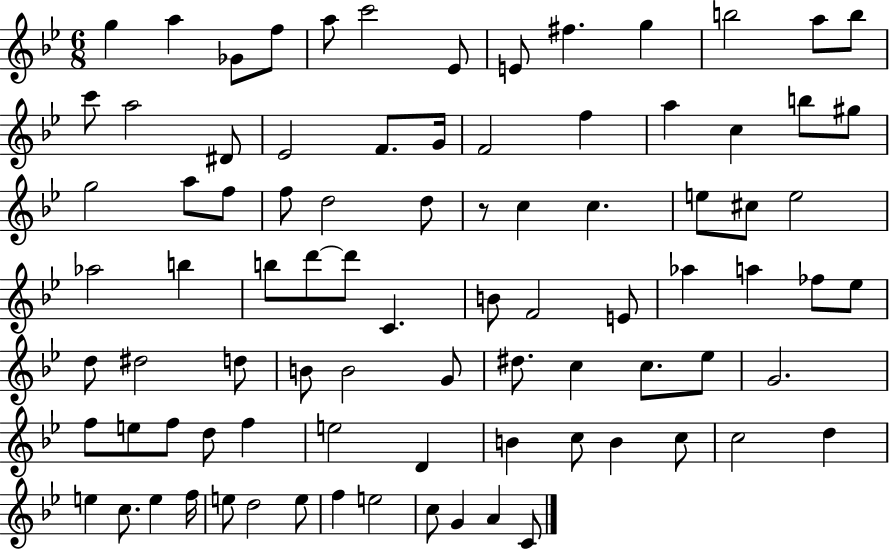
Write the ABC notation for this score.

X:1
T:
M:6/8
L:1/8
K:Bb
g2 a2 _G f | a c'4 E | =E ^f3 g2 | =b4 a =b |
c' a4 ^D | E4 F3/2 G/2 | F4 f2 | a2 c2 =b ^g |
g4 a f | f d4 d | z c2 c3 | =e ^c =e4 |
_a4 =b2 | =b d'- d' C3 | =B F4 =E | _a2 =a2 _f e |
d ^d4 =d | =B =B4 G | ^d3/2 c2 c3/2 e | G6 |
f =e f d f2 | =e4 D2 | =B2 c =B2 c | c4 d2 |
=e2 c3/2 =e2 f/2 | =e d4 =e | f2 =e4 | c G2 A2 C |]